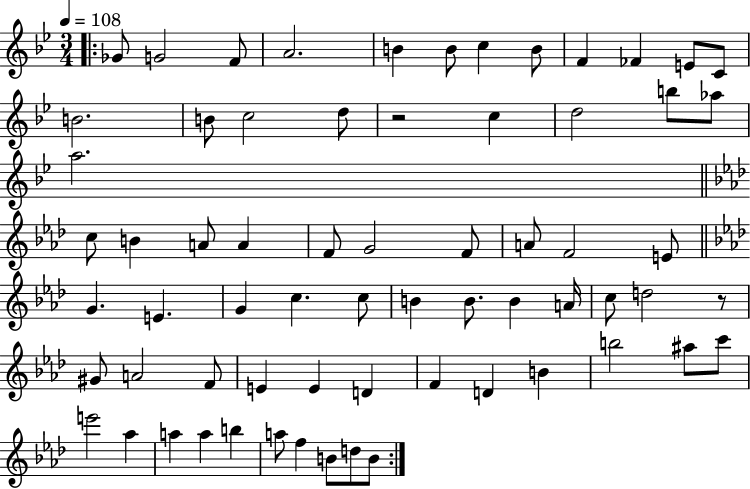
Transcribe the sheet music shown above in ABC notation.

X:1
T:
M:3/4
L:1/8
Q:1/4=108
K:Bb
|: _G =G4 F | A6 | =B2 =B c2 =B | F2 _F2 =E C |
=B6 | =B c4 d | z4 c2 | d4 =b _a |
a6 ||
K:Fm
c =B2 =A =A2 | F G4 F | =A F4 =E ||
K:Ab
G3 =E3 | G2 c3 c | =B2 =B3/2 =B2 =A/2 | c =d4 z |
^G =A4 F | =E2 =E2 =D2 | F2 =D2 =B2 | =b4 ^a c' |
=e'4 a2 | =a2 =a2 =b2 | =a f2 =B =d =B :|